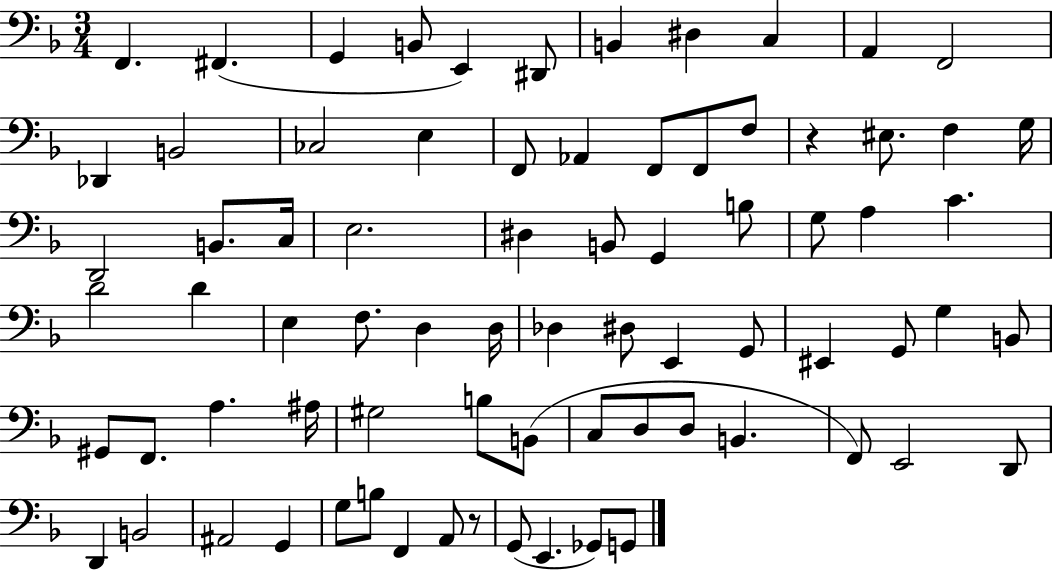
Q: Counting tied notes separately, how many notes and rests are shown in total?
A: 76